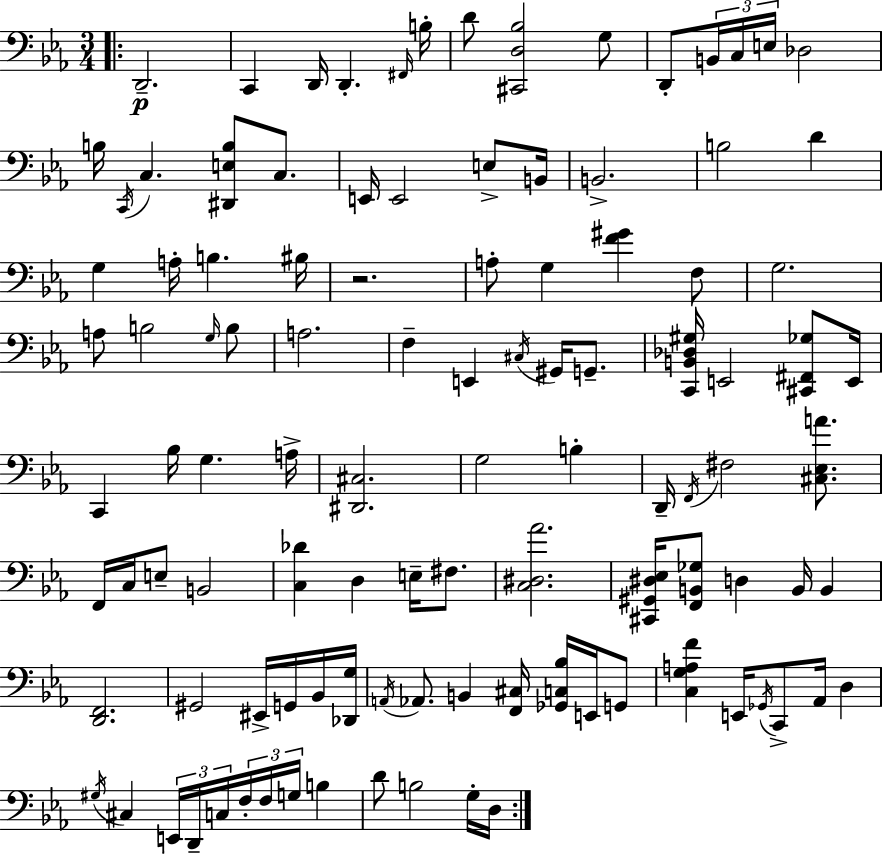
{
  \clef bass
  \numericTimeSignature
  \time 3/4
  \key ees \major
  \repeat volta 2 { \bar ".|:" d,2.--\p | c,4 d,16 d,4.-. \grace { fis,16 } b16-. | d'8 <cis, d bes>2 g8 | d,8-. \tuplet 3/2 { b,16 c16 e16 } des2 | \break b16 \acciaccatura { c,16 } c4. <dis, e b>8 c8. | e,16 e,2 e8-> b,16 | b,2.-> | b2 d'4 | \break g4 a16-. b4. bis16 | r2. | a8-. g4 <f' gis'>4 f8 | g2. | \break a8 b2 \grace { g16 } b8 | a2. | f4-- e,4 \acciaccatura { cis16 } gis,16 g,8.-- | <c, b, des gis>16 e,2 <cis, fis, ges>8 e,16 | \break c,4 bes16 g4. a16-> | <dis, cis>2. | g2 b4-. | d,16-- \acciaccatura { f,16 } fis2 <cis ees a'>8. | \break f,16 c16 e8-- b,2 | <c des'>4 d4 e16-- fis8. | <c dis aes'>2. | <cis, gis, dis ees>16 <f, b, ges>8 d4 b,16 b,4 | \break <d, f,>2. | gis,2 eis,16-> g,16 bes,16 <des, g>16 | \acciaccatura { a,16 } aes,8. b,4 <f, cis>16 <ges, c bes>16 e,16 g,8 | <c g a f'>4 e,16 \acciaccatura { ges,16 } c,8-> aes,16 d4 | \break \acciaccatura { gis16 } cis4 \tuplet 3/2 { e,16 d,16-- c16 } \tuplet 3/2 { f16-. f16 g16 } b4 | d'8 b2 g16-. d16 | }
}